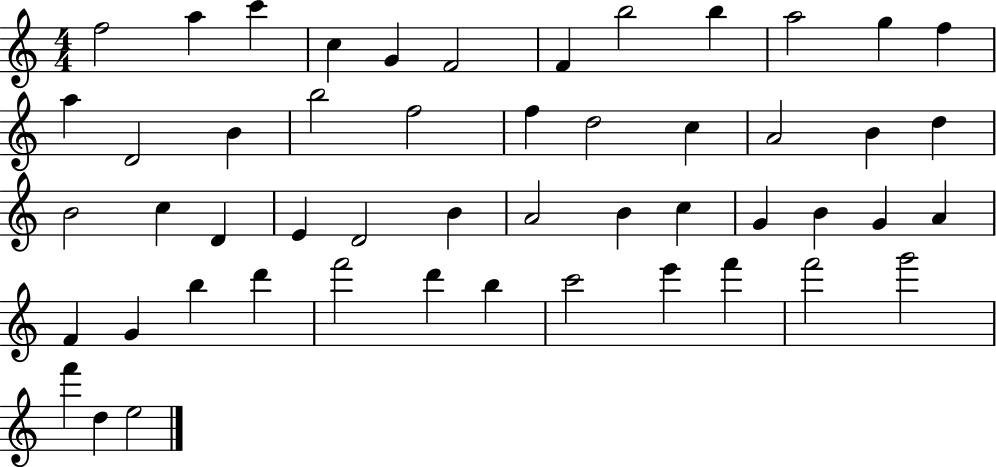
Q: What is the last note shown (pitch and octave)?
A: E5